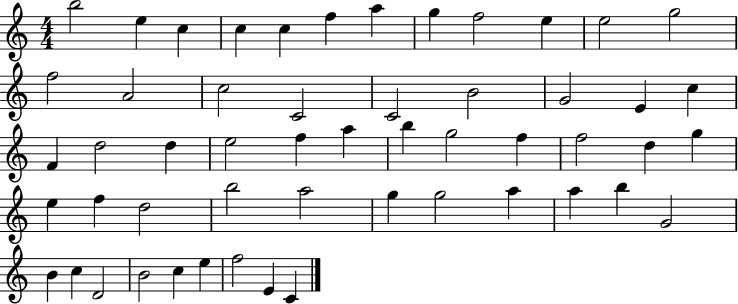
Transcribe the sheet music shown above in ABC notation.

X:1
T:
M:4/4
L:1/8
K:C
b4 e2 c2 | c2 c2 f2 a2 | g2 f4 e2 | e4 g4 |
f4 A4 | c4 C4 | C4 B4 | G4 E2 c2 |
F2 d4 d2 | e4 f2 a2 | b2 g4 f2 | f4 d2 g2 |
e2 f2 d4 | b4 a4 | g2 g4 a2 | a2 b2 G4 |
B2 c2 D4 | B4 c2 e2 | f4 E2 C2 |]